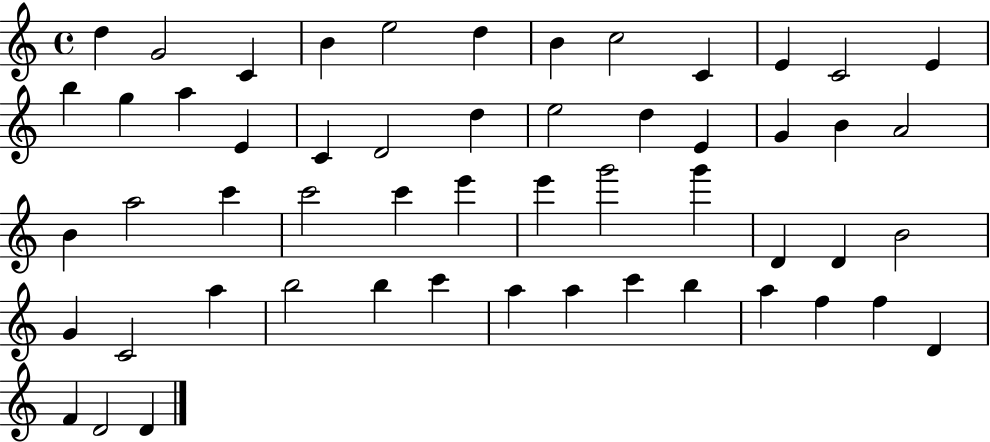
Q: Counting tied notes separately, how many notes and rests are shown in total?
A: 54